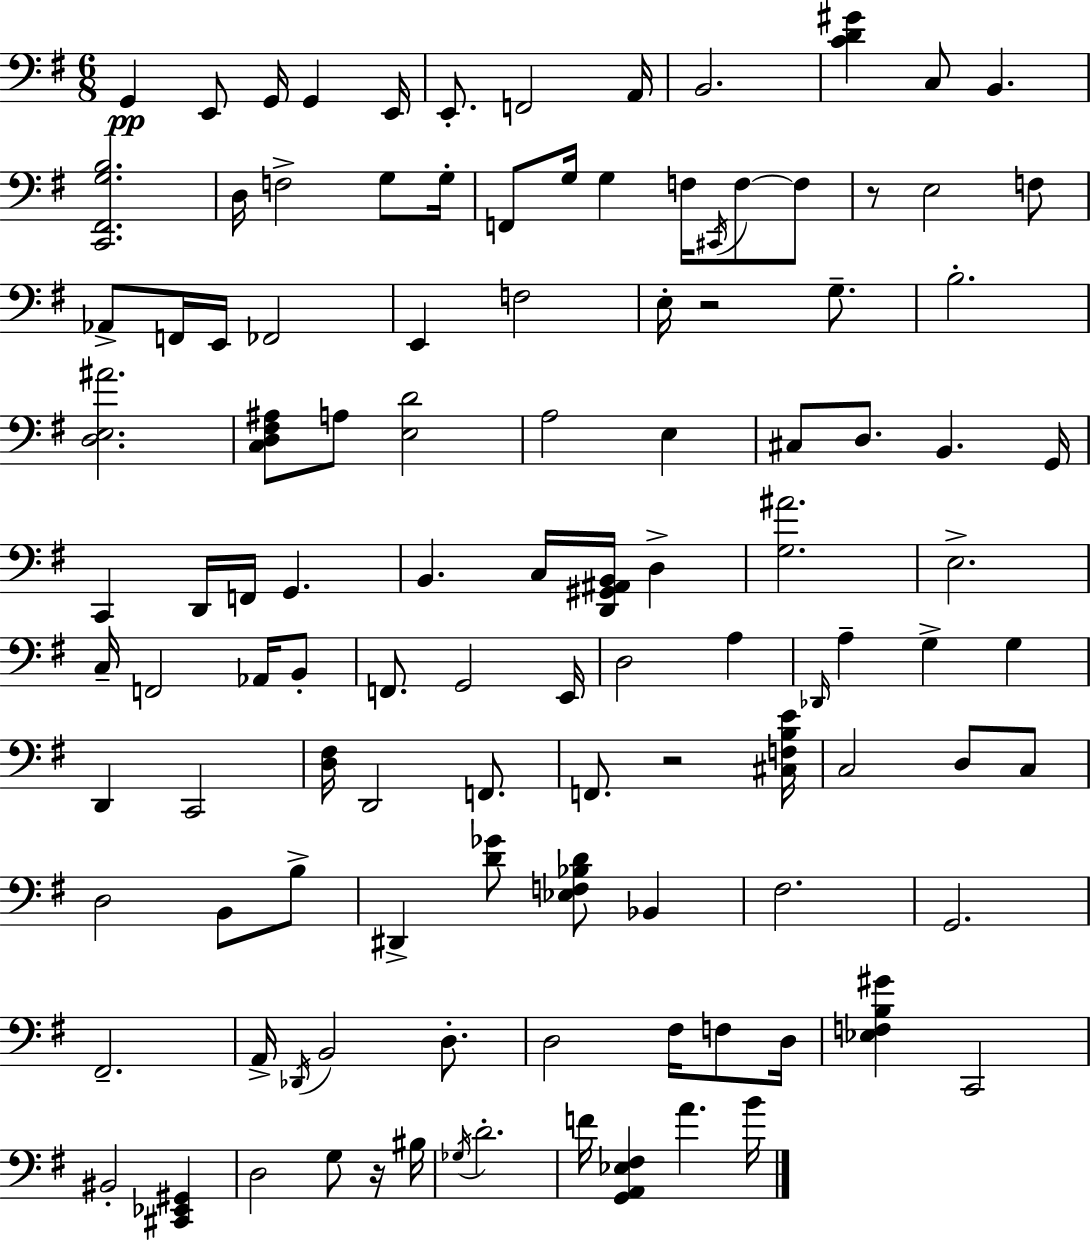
{
  \clef bass
  \numericTimeSignature
  \time 6/8
  \key e \minor
  g,4\pp e,8 g,16 g,4 e,16 | e,8.-. f,2 a,16 | b,2. | <c' d' gis'>4 c8 b,4. | \break <c, fis, g b>2. | d16 f2-> g8 g16-. | f,8 g16 g4 f16 \acciaccatura { cis,16 } f8~ f8 | r8 e2 f8 | \break aes,8-> f,16 e,16 fes,2 | e,4 f2 | e16-. r2 g8.-- | b2.-. | \break <d e ais'>2. | <c d fis ais>8 a8 <e d'>2 | a2 e4 | cis8 d8. b,4. g,16 | \break c,4 d,16 f,16 g,4. | b,4. c16 <d, gis, ais, b,>16 d4-> | <g ais'>2. | e2.-> | \break c16-- f,2 aes,16 b,8-. | f,8. g,2 e,16 | d2 a4 | \grace { des,16 } a4-- g4-> g4 | \break d,4 c,2 | <d fis>16 d,2 f,8. | f,8. r2 <cis f b e'>16 | c2 d8 c8 | \break d2 b,8 b8-> | dis,4-> <d' ges'>8 <ees f bes d'>8 bes,4 | fis2. | g,2. | \break fis,2.-- | a,16-> \acciaccatura { des,16 } b,2 d8.-. | d2 fis16 f8 d16 | <ees f b gis'>4 c,2 | \break bis,2-. <cis, ees, gis,>4 | d2 g8 r16 bis16 | \acciaccatura { ges16 } d'2.-. | f'16 <g, a, ees fis>4 a'4. b'16 | \break \bar "|."
}